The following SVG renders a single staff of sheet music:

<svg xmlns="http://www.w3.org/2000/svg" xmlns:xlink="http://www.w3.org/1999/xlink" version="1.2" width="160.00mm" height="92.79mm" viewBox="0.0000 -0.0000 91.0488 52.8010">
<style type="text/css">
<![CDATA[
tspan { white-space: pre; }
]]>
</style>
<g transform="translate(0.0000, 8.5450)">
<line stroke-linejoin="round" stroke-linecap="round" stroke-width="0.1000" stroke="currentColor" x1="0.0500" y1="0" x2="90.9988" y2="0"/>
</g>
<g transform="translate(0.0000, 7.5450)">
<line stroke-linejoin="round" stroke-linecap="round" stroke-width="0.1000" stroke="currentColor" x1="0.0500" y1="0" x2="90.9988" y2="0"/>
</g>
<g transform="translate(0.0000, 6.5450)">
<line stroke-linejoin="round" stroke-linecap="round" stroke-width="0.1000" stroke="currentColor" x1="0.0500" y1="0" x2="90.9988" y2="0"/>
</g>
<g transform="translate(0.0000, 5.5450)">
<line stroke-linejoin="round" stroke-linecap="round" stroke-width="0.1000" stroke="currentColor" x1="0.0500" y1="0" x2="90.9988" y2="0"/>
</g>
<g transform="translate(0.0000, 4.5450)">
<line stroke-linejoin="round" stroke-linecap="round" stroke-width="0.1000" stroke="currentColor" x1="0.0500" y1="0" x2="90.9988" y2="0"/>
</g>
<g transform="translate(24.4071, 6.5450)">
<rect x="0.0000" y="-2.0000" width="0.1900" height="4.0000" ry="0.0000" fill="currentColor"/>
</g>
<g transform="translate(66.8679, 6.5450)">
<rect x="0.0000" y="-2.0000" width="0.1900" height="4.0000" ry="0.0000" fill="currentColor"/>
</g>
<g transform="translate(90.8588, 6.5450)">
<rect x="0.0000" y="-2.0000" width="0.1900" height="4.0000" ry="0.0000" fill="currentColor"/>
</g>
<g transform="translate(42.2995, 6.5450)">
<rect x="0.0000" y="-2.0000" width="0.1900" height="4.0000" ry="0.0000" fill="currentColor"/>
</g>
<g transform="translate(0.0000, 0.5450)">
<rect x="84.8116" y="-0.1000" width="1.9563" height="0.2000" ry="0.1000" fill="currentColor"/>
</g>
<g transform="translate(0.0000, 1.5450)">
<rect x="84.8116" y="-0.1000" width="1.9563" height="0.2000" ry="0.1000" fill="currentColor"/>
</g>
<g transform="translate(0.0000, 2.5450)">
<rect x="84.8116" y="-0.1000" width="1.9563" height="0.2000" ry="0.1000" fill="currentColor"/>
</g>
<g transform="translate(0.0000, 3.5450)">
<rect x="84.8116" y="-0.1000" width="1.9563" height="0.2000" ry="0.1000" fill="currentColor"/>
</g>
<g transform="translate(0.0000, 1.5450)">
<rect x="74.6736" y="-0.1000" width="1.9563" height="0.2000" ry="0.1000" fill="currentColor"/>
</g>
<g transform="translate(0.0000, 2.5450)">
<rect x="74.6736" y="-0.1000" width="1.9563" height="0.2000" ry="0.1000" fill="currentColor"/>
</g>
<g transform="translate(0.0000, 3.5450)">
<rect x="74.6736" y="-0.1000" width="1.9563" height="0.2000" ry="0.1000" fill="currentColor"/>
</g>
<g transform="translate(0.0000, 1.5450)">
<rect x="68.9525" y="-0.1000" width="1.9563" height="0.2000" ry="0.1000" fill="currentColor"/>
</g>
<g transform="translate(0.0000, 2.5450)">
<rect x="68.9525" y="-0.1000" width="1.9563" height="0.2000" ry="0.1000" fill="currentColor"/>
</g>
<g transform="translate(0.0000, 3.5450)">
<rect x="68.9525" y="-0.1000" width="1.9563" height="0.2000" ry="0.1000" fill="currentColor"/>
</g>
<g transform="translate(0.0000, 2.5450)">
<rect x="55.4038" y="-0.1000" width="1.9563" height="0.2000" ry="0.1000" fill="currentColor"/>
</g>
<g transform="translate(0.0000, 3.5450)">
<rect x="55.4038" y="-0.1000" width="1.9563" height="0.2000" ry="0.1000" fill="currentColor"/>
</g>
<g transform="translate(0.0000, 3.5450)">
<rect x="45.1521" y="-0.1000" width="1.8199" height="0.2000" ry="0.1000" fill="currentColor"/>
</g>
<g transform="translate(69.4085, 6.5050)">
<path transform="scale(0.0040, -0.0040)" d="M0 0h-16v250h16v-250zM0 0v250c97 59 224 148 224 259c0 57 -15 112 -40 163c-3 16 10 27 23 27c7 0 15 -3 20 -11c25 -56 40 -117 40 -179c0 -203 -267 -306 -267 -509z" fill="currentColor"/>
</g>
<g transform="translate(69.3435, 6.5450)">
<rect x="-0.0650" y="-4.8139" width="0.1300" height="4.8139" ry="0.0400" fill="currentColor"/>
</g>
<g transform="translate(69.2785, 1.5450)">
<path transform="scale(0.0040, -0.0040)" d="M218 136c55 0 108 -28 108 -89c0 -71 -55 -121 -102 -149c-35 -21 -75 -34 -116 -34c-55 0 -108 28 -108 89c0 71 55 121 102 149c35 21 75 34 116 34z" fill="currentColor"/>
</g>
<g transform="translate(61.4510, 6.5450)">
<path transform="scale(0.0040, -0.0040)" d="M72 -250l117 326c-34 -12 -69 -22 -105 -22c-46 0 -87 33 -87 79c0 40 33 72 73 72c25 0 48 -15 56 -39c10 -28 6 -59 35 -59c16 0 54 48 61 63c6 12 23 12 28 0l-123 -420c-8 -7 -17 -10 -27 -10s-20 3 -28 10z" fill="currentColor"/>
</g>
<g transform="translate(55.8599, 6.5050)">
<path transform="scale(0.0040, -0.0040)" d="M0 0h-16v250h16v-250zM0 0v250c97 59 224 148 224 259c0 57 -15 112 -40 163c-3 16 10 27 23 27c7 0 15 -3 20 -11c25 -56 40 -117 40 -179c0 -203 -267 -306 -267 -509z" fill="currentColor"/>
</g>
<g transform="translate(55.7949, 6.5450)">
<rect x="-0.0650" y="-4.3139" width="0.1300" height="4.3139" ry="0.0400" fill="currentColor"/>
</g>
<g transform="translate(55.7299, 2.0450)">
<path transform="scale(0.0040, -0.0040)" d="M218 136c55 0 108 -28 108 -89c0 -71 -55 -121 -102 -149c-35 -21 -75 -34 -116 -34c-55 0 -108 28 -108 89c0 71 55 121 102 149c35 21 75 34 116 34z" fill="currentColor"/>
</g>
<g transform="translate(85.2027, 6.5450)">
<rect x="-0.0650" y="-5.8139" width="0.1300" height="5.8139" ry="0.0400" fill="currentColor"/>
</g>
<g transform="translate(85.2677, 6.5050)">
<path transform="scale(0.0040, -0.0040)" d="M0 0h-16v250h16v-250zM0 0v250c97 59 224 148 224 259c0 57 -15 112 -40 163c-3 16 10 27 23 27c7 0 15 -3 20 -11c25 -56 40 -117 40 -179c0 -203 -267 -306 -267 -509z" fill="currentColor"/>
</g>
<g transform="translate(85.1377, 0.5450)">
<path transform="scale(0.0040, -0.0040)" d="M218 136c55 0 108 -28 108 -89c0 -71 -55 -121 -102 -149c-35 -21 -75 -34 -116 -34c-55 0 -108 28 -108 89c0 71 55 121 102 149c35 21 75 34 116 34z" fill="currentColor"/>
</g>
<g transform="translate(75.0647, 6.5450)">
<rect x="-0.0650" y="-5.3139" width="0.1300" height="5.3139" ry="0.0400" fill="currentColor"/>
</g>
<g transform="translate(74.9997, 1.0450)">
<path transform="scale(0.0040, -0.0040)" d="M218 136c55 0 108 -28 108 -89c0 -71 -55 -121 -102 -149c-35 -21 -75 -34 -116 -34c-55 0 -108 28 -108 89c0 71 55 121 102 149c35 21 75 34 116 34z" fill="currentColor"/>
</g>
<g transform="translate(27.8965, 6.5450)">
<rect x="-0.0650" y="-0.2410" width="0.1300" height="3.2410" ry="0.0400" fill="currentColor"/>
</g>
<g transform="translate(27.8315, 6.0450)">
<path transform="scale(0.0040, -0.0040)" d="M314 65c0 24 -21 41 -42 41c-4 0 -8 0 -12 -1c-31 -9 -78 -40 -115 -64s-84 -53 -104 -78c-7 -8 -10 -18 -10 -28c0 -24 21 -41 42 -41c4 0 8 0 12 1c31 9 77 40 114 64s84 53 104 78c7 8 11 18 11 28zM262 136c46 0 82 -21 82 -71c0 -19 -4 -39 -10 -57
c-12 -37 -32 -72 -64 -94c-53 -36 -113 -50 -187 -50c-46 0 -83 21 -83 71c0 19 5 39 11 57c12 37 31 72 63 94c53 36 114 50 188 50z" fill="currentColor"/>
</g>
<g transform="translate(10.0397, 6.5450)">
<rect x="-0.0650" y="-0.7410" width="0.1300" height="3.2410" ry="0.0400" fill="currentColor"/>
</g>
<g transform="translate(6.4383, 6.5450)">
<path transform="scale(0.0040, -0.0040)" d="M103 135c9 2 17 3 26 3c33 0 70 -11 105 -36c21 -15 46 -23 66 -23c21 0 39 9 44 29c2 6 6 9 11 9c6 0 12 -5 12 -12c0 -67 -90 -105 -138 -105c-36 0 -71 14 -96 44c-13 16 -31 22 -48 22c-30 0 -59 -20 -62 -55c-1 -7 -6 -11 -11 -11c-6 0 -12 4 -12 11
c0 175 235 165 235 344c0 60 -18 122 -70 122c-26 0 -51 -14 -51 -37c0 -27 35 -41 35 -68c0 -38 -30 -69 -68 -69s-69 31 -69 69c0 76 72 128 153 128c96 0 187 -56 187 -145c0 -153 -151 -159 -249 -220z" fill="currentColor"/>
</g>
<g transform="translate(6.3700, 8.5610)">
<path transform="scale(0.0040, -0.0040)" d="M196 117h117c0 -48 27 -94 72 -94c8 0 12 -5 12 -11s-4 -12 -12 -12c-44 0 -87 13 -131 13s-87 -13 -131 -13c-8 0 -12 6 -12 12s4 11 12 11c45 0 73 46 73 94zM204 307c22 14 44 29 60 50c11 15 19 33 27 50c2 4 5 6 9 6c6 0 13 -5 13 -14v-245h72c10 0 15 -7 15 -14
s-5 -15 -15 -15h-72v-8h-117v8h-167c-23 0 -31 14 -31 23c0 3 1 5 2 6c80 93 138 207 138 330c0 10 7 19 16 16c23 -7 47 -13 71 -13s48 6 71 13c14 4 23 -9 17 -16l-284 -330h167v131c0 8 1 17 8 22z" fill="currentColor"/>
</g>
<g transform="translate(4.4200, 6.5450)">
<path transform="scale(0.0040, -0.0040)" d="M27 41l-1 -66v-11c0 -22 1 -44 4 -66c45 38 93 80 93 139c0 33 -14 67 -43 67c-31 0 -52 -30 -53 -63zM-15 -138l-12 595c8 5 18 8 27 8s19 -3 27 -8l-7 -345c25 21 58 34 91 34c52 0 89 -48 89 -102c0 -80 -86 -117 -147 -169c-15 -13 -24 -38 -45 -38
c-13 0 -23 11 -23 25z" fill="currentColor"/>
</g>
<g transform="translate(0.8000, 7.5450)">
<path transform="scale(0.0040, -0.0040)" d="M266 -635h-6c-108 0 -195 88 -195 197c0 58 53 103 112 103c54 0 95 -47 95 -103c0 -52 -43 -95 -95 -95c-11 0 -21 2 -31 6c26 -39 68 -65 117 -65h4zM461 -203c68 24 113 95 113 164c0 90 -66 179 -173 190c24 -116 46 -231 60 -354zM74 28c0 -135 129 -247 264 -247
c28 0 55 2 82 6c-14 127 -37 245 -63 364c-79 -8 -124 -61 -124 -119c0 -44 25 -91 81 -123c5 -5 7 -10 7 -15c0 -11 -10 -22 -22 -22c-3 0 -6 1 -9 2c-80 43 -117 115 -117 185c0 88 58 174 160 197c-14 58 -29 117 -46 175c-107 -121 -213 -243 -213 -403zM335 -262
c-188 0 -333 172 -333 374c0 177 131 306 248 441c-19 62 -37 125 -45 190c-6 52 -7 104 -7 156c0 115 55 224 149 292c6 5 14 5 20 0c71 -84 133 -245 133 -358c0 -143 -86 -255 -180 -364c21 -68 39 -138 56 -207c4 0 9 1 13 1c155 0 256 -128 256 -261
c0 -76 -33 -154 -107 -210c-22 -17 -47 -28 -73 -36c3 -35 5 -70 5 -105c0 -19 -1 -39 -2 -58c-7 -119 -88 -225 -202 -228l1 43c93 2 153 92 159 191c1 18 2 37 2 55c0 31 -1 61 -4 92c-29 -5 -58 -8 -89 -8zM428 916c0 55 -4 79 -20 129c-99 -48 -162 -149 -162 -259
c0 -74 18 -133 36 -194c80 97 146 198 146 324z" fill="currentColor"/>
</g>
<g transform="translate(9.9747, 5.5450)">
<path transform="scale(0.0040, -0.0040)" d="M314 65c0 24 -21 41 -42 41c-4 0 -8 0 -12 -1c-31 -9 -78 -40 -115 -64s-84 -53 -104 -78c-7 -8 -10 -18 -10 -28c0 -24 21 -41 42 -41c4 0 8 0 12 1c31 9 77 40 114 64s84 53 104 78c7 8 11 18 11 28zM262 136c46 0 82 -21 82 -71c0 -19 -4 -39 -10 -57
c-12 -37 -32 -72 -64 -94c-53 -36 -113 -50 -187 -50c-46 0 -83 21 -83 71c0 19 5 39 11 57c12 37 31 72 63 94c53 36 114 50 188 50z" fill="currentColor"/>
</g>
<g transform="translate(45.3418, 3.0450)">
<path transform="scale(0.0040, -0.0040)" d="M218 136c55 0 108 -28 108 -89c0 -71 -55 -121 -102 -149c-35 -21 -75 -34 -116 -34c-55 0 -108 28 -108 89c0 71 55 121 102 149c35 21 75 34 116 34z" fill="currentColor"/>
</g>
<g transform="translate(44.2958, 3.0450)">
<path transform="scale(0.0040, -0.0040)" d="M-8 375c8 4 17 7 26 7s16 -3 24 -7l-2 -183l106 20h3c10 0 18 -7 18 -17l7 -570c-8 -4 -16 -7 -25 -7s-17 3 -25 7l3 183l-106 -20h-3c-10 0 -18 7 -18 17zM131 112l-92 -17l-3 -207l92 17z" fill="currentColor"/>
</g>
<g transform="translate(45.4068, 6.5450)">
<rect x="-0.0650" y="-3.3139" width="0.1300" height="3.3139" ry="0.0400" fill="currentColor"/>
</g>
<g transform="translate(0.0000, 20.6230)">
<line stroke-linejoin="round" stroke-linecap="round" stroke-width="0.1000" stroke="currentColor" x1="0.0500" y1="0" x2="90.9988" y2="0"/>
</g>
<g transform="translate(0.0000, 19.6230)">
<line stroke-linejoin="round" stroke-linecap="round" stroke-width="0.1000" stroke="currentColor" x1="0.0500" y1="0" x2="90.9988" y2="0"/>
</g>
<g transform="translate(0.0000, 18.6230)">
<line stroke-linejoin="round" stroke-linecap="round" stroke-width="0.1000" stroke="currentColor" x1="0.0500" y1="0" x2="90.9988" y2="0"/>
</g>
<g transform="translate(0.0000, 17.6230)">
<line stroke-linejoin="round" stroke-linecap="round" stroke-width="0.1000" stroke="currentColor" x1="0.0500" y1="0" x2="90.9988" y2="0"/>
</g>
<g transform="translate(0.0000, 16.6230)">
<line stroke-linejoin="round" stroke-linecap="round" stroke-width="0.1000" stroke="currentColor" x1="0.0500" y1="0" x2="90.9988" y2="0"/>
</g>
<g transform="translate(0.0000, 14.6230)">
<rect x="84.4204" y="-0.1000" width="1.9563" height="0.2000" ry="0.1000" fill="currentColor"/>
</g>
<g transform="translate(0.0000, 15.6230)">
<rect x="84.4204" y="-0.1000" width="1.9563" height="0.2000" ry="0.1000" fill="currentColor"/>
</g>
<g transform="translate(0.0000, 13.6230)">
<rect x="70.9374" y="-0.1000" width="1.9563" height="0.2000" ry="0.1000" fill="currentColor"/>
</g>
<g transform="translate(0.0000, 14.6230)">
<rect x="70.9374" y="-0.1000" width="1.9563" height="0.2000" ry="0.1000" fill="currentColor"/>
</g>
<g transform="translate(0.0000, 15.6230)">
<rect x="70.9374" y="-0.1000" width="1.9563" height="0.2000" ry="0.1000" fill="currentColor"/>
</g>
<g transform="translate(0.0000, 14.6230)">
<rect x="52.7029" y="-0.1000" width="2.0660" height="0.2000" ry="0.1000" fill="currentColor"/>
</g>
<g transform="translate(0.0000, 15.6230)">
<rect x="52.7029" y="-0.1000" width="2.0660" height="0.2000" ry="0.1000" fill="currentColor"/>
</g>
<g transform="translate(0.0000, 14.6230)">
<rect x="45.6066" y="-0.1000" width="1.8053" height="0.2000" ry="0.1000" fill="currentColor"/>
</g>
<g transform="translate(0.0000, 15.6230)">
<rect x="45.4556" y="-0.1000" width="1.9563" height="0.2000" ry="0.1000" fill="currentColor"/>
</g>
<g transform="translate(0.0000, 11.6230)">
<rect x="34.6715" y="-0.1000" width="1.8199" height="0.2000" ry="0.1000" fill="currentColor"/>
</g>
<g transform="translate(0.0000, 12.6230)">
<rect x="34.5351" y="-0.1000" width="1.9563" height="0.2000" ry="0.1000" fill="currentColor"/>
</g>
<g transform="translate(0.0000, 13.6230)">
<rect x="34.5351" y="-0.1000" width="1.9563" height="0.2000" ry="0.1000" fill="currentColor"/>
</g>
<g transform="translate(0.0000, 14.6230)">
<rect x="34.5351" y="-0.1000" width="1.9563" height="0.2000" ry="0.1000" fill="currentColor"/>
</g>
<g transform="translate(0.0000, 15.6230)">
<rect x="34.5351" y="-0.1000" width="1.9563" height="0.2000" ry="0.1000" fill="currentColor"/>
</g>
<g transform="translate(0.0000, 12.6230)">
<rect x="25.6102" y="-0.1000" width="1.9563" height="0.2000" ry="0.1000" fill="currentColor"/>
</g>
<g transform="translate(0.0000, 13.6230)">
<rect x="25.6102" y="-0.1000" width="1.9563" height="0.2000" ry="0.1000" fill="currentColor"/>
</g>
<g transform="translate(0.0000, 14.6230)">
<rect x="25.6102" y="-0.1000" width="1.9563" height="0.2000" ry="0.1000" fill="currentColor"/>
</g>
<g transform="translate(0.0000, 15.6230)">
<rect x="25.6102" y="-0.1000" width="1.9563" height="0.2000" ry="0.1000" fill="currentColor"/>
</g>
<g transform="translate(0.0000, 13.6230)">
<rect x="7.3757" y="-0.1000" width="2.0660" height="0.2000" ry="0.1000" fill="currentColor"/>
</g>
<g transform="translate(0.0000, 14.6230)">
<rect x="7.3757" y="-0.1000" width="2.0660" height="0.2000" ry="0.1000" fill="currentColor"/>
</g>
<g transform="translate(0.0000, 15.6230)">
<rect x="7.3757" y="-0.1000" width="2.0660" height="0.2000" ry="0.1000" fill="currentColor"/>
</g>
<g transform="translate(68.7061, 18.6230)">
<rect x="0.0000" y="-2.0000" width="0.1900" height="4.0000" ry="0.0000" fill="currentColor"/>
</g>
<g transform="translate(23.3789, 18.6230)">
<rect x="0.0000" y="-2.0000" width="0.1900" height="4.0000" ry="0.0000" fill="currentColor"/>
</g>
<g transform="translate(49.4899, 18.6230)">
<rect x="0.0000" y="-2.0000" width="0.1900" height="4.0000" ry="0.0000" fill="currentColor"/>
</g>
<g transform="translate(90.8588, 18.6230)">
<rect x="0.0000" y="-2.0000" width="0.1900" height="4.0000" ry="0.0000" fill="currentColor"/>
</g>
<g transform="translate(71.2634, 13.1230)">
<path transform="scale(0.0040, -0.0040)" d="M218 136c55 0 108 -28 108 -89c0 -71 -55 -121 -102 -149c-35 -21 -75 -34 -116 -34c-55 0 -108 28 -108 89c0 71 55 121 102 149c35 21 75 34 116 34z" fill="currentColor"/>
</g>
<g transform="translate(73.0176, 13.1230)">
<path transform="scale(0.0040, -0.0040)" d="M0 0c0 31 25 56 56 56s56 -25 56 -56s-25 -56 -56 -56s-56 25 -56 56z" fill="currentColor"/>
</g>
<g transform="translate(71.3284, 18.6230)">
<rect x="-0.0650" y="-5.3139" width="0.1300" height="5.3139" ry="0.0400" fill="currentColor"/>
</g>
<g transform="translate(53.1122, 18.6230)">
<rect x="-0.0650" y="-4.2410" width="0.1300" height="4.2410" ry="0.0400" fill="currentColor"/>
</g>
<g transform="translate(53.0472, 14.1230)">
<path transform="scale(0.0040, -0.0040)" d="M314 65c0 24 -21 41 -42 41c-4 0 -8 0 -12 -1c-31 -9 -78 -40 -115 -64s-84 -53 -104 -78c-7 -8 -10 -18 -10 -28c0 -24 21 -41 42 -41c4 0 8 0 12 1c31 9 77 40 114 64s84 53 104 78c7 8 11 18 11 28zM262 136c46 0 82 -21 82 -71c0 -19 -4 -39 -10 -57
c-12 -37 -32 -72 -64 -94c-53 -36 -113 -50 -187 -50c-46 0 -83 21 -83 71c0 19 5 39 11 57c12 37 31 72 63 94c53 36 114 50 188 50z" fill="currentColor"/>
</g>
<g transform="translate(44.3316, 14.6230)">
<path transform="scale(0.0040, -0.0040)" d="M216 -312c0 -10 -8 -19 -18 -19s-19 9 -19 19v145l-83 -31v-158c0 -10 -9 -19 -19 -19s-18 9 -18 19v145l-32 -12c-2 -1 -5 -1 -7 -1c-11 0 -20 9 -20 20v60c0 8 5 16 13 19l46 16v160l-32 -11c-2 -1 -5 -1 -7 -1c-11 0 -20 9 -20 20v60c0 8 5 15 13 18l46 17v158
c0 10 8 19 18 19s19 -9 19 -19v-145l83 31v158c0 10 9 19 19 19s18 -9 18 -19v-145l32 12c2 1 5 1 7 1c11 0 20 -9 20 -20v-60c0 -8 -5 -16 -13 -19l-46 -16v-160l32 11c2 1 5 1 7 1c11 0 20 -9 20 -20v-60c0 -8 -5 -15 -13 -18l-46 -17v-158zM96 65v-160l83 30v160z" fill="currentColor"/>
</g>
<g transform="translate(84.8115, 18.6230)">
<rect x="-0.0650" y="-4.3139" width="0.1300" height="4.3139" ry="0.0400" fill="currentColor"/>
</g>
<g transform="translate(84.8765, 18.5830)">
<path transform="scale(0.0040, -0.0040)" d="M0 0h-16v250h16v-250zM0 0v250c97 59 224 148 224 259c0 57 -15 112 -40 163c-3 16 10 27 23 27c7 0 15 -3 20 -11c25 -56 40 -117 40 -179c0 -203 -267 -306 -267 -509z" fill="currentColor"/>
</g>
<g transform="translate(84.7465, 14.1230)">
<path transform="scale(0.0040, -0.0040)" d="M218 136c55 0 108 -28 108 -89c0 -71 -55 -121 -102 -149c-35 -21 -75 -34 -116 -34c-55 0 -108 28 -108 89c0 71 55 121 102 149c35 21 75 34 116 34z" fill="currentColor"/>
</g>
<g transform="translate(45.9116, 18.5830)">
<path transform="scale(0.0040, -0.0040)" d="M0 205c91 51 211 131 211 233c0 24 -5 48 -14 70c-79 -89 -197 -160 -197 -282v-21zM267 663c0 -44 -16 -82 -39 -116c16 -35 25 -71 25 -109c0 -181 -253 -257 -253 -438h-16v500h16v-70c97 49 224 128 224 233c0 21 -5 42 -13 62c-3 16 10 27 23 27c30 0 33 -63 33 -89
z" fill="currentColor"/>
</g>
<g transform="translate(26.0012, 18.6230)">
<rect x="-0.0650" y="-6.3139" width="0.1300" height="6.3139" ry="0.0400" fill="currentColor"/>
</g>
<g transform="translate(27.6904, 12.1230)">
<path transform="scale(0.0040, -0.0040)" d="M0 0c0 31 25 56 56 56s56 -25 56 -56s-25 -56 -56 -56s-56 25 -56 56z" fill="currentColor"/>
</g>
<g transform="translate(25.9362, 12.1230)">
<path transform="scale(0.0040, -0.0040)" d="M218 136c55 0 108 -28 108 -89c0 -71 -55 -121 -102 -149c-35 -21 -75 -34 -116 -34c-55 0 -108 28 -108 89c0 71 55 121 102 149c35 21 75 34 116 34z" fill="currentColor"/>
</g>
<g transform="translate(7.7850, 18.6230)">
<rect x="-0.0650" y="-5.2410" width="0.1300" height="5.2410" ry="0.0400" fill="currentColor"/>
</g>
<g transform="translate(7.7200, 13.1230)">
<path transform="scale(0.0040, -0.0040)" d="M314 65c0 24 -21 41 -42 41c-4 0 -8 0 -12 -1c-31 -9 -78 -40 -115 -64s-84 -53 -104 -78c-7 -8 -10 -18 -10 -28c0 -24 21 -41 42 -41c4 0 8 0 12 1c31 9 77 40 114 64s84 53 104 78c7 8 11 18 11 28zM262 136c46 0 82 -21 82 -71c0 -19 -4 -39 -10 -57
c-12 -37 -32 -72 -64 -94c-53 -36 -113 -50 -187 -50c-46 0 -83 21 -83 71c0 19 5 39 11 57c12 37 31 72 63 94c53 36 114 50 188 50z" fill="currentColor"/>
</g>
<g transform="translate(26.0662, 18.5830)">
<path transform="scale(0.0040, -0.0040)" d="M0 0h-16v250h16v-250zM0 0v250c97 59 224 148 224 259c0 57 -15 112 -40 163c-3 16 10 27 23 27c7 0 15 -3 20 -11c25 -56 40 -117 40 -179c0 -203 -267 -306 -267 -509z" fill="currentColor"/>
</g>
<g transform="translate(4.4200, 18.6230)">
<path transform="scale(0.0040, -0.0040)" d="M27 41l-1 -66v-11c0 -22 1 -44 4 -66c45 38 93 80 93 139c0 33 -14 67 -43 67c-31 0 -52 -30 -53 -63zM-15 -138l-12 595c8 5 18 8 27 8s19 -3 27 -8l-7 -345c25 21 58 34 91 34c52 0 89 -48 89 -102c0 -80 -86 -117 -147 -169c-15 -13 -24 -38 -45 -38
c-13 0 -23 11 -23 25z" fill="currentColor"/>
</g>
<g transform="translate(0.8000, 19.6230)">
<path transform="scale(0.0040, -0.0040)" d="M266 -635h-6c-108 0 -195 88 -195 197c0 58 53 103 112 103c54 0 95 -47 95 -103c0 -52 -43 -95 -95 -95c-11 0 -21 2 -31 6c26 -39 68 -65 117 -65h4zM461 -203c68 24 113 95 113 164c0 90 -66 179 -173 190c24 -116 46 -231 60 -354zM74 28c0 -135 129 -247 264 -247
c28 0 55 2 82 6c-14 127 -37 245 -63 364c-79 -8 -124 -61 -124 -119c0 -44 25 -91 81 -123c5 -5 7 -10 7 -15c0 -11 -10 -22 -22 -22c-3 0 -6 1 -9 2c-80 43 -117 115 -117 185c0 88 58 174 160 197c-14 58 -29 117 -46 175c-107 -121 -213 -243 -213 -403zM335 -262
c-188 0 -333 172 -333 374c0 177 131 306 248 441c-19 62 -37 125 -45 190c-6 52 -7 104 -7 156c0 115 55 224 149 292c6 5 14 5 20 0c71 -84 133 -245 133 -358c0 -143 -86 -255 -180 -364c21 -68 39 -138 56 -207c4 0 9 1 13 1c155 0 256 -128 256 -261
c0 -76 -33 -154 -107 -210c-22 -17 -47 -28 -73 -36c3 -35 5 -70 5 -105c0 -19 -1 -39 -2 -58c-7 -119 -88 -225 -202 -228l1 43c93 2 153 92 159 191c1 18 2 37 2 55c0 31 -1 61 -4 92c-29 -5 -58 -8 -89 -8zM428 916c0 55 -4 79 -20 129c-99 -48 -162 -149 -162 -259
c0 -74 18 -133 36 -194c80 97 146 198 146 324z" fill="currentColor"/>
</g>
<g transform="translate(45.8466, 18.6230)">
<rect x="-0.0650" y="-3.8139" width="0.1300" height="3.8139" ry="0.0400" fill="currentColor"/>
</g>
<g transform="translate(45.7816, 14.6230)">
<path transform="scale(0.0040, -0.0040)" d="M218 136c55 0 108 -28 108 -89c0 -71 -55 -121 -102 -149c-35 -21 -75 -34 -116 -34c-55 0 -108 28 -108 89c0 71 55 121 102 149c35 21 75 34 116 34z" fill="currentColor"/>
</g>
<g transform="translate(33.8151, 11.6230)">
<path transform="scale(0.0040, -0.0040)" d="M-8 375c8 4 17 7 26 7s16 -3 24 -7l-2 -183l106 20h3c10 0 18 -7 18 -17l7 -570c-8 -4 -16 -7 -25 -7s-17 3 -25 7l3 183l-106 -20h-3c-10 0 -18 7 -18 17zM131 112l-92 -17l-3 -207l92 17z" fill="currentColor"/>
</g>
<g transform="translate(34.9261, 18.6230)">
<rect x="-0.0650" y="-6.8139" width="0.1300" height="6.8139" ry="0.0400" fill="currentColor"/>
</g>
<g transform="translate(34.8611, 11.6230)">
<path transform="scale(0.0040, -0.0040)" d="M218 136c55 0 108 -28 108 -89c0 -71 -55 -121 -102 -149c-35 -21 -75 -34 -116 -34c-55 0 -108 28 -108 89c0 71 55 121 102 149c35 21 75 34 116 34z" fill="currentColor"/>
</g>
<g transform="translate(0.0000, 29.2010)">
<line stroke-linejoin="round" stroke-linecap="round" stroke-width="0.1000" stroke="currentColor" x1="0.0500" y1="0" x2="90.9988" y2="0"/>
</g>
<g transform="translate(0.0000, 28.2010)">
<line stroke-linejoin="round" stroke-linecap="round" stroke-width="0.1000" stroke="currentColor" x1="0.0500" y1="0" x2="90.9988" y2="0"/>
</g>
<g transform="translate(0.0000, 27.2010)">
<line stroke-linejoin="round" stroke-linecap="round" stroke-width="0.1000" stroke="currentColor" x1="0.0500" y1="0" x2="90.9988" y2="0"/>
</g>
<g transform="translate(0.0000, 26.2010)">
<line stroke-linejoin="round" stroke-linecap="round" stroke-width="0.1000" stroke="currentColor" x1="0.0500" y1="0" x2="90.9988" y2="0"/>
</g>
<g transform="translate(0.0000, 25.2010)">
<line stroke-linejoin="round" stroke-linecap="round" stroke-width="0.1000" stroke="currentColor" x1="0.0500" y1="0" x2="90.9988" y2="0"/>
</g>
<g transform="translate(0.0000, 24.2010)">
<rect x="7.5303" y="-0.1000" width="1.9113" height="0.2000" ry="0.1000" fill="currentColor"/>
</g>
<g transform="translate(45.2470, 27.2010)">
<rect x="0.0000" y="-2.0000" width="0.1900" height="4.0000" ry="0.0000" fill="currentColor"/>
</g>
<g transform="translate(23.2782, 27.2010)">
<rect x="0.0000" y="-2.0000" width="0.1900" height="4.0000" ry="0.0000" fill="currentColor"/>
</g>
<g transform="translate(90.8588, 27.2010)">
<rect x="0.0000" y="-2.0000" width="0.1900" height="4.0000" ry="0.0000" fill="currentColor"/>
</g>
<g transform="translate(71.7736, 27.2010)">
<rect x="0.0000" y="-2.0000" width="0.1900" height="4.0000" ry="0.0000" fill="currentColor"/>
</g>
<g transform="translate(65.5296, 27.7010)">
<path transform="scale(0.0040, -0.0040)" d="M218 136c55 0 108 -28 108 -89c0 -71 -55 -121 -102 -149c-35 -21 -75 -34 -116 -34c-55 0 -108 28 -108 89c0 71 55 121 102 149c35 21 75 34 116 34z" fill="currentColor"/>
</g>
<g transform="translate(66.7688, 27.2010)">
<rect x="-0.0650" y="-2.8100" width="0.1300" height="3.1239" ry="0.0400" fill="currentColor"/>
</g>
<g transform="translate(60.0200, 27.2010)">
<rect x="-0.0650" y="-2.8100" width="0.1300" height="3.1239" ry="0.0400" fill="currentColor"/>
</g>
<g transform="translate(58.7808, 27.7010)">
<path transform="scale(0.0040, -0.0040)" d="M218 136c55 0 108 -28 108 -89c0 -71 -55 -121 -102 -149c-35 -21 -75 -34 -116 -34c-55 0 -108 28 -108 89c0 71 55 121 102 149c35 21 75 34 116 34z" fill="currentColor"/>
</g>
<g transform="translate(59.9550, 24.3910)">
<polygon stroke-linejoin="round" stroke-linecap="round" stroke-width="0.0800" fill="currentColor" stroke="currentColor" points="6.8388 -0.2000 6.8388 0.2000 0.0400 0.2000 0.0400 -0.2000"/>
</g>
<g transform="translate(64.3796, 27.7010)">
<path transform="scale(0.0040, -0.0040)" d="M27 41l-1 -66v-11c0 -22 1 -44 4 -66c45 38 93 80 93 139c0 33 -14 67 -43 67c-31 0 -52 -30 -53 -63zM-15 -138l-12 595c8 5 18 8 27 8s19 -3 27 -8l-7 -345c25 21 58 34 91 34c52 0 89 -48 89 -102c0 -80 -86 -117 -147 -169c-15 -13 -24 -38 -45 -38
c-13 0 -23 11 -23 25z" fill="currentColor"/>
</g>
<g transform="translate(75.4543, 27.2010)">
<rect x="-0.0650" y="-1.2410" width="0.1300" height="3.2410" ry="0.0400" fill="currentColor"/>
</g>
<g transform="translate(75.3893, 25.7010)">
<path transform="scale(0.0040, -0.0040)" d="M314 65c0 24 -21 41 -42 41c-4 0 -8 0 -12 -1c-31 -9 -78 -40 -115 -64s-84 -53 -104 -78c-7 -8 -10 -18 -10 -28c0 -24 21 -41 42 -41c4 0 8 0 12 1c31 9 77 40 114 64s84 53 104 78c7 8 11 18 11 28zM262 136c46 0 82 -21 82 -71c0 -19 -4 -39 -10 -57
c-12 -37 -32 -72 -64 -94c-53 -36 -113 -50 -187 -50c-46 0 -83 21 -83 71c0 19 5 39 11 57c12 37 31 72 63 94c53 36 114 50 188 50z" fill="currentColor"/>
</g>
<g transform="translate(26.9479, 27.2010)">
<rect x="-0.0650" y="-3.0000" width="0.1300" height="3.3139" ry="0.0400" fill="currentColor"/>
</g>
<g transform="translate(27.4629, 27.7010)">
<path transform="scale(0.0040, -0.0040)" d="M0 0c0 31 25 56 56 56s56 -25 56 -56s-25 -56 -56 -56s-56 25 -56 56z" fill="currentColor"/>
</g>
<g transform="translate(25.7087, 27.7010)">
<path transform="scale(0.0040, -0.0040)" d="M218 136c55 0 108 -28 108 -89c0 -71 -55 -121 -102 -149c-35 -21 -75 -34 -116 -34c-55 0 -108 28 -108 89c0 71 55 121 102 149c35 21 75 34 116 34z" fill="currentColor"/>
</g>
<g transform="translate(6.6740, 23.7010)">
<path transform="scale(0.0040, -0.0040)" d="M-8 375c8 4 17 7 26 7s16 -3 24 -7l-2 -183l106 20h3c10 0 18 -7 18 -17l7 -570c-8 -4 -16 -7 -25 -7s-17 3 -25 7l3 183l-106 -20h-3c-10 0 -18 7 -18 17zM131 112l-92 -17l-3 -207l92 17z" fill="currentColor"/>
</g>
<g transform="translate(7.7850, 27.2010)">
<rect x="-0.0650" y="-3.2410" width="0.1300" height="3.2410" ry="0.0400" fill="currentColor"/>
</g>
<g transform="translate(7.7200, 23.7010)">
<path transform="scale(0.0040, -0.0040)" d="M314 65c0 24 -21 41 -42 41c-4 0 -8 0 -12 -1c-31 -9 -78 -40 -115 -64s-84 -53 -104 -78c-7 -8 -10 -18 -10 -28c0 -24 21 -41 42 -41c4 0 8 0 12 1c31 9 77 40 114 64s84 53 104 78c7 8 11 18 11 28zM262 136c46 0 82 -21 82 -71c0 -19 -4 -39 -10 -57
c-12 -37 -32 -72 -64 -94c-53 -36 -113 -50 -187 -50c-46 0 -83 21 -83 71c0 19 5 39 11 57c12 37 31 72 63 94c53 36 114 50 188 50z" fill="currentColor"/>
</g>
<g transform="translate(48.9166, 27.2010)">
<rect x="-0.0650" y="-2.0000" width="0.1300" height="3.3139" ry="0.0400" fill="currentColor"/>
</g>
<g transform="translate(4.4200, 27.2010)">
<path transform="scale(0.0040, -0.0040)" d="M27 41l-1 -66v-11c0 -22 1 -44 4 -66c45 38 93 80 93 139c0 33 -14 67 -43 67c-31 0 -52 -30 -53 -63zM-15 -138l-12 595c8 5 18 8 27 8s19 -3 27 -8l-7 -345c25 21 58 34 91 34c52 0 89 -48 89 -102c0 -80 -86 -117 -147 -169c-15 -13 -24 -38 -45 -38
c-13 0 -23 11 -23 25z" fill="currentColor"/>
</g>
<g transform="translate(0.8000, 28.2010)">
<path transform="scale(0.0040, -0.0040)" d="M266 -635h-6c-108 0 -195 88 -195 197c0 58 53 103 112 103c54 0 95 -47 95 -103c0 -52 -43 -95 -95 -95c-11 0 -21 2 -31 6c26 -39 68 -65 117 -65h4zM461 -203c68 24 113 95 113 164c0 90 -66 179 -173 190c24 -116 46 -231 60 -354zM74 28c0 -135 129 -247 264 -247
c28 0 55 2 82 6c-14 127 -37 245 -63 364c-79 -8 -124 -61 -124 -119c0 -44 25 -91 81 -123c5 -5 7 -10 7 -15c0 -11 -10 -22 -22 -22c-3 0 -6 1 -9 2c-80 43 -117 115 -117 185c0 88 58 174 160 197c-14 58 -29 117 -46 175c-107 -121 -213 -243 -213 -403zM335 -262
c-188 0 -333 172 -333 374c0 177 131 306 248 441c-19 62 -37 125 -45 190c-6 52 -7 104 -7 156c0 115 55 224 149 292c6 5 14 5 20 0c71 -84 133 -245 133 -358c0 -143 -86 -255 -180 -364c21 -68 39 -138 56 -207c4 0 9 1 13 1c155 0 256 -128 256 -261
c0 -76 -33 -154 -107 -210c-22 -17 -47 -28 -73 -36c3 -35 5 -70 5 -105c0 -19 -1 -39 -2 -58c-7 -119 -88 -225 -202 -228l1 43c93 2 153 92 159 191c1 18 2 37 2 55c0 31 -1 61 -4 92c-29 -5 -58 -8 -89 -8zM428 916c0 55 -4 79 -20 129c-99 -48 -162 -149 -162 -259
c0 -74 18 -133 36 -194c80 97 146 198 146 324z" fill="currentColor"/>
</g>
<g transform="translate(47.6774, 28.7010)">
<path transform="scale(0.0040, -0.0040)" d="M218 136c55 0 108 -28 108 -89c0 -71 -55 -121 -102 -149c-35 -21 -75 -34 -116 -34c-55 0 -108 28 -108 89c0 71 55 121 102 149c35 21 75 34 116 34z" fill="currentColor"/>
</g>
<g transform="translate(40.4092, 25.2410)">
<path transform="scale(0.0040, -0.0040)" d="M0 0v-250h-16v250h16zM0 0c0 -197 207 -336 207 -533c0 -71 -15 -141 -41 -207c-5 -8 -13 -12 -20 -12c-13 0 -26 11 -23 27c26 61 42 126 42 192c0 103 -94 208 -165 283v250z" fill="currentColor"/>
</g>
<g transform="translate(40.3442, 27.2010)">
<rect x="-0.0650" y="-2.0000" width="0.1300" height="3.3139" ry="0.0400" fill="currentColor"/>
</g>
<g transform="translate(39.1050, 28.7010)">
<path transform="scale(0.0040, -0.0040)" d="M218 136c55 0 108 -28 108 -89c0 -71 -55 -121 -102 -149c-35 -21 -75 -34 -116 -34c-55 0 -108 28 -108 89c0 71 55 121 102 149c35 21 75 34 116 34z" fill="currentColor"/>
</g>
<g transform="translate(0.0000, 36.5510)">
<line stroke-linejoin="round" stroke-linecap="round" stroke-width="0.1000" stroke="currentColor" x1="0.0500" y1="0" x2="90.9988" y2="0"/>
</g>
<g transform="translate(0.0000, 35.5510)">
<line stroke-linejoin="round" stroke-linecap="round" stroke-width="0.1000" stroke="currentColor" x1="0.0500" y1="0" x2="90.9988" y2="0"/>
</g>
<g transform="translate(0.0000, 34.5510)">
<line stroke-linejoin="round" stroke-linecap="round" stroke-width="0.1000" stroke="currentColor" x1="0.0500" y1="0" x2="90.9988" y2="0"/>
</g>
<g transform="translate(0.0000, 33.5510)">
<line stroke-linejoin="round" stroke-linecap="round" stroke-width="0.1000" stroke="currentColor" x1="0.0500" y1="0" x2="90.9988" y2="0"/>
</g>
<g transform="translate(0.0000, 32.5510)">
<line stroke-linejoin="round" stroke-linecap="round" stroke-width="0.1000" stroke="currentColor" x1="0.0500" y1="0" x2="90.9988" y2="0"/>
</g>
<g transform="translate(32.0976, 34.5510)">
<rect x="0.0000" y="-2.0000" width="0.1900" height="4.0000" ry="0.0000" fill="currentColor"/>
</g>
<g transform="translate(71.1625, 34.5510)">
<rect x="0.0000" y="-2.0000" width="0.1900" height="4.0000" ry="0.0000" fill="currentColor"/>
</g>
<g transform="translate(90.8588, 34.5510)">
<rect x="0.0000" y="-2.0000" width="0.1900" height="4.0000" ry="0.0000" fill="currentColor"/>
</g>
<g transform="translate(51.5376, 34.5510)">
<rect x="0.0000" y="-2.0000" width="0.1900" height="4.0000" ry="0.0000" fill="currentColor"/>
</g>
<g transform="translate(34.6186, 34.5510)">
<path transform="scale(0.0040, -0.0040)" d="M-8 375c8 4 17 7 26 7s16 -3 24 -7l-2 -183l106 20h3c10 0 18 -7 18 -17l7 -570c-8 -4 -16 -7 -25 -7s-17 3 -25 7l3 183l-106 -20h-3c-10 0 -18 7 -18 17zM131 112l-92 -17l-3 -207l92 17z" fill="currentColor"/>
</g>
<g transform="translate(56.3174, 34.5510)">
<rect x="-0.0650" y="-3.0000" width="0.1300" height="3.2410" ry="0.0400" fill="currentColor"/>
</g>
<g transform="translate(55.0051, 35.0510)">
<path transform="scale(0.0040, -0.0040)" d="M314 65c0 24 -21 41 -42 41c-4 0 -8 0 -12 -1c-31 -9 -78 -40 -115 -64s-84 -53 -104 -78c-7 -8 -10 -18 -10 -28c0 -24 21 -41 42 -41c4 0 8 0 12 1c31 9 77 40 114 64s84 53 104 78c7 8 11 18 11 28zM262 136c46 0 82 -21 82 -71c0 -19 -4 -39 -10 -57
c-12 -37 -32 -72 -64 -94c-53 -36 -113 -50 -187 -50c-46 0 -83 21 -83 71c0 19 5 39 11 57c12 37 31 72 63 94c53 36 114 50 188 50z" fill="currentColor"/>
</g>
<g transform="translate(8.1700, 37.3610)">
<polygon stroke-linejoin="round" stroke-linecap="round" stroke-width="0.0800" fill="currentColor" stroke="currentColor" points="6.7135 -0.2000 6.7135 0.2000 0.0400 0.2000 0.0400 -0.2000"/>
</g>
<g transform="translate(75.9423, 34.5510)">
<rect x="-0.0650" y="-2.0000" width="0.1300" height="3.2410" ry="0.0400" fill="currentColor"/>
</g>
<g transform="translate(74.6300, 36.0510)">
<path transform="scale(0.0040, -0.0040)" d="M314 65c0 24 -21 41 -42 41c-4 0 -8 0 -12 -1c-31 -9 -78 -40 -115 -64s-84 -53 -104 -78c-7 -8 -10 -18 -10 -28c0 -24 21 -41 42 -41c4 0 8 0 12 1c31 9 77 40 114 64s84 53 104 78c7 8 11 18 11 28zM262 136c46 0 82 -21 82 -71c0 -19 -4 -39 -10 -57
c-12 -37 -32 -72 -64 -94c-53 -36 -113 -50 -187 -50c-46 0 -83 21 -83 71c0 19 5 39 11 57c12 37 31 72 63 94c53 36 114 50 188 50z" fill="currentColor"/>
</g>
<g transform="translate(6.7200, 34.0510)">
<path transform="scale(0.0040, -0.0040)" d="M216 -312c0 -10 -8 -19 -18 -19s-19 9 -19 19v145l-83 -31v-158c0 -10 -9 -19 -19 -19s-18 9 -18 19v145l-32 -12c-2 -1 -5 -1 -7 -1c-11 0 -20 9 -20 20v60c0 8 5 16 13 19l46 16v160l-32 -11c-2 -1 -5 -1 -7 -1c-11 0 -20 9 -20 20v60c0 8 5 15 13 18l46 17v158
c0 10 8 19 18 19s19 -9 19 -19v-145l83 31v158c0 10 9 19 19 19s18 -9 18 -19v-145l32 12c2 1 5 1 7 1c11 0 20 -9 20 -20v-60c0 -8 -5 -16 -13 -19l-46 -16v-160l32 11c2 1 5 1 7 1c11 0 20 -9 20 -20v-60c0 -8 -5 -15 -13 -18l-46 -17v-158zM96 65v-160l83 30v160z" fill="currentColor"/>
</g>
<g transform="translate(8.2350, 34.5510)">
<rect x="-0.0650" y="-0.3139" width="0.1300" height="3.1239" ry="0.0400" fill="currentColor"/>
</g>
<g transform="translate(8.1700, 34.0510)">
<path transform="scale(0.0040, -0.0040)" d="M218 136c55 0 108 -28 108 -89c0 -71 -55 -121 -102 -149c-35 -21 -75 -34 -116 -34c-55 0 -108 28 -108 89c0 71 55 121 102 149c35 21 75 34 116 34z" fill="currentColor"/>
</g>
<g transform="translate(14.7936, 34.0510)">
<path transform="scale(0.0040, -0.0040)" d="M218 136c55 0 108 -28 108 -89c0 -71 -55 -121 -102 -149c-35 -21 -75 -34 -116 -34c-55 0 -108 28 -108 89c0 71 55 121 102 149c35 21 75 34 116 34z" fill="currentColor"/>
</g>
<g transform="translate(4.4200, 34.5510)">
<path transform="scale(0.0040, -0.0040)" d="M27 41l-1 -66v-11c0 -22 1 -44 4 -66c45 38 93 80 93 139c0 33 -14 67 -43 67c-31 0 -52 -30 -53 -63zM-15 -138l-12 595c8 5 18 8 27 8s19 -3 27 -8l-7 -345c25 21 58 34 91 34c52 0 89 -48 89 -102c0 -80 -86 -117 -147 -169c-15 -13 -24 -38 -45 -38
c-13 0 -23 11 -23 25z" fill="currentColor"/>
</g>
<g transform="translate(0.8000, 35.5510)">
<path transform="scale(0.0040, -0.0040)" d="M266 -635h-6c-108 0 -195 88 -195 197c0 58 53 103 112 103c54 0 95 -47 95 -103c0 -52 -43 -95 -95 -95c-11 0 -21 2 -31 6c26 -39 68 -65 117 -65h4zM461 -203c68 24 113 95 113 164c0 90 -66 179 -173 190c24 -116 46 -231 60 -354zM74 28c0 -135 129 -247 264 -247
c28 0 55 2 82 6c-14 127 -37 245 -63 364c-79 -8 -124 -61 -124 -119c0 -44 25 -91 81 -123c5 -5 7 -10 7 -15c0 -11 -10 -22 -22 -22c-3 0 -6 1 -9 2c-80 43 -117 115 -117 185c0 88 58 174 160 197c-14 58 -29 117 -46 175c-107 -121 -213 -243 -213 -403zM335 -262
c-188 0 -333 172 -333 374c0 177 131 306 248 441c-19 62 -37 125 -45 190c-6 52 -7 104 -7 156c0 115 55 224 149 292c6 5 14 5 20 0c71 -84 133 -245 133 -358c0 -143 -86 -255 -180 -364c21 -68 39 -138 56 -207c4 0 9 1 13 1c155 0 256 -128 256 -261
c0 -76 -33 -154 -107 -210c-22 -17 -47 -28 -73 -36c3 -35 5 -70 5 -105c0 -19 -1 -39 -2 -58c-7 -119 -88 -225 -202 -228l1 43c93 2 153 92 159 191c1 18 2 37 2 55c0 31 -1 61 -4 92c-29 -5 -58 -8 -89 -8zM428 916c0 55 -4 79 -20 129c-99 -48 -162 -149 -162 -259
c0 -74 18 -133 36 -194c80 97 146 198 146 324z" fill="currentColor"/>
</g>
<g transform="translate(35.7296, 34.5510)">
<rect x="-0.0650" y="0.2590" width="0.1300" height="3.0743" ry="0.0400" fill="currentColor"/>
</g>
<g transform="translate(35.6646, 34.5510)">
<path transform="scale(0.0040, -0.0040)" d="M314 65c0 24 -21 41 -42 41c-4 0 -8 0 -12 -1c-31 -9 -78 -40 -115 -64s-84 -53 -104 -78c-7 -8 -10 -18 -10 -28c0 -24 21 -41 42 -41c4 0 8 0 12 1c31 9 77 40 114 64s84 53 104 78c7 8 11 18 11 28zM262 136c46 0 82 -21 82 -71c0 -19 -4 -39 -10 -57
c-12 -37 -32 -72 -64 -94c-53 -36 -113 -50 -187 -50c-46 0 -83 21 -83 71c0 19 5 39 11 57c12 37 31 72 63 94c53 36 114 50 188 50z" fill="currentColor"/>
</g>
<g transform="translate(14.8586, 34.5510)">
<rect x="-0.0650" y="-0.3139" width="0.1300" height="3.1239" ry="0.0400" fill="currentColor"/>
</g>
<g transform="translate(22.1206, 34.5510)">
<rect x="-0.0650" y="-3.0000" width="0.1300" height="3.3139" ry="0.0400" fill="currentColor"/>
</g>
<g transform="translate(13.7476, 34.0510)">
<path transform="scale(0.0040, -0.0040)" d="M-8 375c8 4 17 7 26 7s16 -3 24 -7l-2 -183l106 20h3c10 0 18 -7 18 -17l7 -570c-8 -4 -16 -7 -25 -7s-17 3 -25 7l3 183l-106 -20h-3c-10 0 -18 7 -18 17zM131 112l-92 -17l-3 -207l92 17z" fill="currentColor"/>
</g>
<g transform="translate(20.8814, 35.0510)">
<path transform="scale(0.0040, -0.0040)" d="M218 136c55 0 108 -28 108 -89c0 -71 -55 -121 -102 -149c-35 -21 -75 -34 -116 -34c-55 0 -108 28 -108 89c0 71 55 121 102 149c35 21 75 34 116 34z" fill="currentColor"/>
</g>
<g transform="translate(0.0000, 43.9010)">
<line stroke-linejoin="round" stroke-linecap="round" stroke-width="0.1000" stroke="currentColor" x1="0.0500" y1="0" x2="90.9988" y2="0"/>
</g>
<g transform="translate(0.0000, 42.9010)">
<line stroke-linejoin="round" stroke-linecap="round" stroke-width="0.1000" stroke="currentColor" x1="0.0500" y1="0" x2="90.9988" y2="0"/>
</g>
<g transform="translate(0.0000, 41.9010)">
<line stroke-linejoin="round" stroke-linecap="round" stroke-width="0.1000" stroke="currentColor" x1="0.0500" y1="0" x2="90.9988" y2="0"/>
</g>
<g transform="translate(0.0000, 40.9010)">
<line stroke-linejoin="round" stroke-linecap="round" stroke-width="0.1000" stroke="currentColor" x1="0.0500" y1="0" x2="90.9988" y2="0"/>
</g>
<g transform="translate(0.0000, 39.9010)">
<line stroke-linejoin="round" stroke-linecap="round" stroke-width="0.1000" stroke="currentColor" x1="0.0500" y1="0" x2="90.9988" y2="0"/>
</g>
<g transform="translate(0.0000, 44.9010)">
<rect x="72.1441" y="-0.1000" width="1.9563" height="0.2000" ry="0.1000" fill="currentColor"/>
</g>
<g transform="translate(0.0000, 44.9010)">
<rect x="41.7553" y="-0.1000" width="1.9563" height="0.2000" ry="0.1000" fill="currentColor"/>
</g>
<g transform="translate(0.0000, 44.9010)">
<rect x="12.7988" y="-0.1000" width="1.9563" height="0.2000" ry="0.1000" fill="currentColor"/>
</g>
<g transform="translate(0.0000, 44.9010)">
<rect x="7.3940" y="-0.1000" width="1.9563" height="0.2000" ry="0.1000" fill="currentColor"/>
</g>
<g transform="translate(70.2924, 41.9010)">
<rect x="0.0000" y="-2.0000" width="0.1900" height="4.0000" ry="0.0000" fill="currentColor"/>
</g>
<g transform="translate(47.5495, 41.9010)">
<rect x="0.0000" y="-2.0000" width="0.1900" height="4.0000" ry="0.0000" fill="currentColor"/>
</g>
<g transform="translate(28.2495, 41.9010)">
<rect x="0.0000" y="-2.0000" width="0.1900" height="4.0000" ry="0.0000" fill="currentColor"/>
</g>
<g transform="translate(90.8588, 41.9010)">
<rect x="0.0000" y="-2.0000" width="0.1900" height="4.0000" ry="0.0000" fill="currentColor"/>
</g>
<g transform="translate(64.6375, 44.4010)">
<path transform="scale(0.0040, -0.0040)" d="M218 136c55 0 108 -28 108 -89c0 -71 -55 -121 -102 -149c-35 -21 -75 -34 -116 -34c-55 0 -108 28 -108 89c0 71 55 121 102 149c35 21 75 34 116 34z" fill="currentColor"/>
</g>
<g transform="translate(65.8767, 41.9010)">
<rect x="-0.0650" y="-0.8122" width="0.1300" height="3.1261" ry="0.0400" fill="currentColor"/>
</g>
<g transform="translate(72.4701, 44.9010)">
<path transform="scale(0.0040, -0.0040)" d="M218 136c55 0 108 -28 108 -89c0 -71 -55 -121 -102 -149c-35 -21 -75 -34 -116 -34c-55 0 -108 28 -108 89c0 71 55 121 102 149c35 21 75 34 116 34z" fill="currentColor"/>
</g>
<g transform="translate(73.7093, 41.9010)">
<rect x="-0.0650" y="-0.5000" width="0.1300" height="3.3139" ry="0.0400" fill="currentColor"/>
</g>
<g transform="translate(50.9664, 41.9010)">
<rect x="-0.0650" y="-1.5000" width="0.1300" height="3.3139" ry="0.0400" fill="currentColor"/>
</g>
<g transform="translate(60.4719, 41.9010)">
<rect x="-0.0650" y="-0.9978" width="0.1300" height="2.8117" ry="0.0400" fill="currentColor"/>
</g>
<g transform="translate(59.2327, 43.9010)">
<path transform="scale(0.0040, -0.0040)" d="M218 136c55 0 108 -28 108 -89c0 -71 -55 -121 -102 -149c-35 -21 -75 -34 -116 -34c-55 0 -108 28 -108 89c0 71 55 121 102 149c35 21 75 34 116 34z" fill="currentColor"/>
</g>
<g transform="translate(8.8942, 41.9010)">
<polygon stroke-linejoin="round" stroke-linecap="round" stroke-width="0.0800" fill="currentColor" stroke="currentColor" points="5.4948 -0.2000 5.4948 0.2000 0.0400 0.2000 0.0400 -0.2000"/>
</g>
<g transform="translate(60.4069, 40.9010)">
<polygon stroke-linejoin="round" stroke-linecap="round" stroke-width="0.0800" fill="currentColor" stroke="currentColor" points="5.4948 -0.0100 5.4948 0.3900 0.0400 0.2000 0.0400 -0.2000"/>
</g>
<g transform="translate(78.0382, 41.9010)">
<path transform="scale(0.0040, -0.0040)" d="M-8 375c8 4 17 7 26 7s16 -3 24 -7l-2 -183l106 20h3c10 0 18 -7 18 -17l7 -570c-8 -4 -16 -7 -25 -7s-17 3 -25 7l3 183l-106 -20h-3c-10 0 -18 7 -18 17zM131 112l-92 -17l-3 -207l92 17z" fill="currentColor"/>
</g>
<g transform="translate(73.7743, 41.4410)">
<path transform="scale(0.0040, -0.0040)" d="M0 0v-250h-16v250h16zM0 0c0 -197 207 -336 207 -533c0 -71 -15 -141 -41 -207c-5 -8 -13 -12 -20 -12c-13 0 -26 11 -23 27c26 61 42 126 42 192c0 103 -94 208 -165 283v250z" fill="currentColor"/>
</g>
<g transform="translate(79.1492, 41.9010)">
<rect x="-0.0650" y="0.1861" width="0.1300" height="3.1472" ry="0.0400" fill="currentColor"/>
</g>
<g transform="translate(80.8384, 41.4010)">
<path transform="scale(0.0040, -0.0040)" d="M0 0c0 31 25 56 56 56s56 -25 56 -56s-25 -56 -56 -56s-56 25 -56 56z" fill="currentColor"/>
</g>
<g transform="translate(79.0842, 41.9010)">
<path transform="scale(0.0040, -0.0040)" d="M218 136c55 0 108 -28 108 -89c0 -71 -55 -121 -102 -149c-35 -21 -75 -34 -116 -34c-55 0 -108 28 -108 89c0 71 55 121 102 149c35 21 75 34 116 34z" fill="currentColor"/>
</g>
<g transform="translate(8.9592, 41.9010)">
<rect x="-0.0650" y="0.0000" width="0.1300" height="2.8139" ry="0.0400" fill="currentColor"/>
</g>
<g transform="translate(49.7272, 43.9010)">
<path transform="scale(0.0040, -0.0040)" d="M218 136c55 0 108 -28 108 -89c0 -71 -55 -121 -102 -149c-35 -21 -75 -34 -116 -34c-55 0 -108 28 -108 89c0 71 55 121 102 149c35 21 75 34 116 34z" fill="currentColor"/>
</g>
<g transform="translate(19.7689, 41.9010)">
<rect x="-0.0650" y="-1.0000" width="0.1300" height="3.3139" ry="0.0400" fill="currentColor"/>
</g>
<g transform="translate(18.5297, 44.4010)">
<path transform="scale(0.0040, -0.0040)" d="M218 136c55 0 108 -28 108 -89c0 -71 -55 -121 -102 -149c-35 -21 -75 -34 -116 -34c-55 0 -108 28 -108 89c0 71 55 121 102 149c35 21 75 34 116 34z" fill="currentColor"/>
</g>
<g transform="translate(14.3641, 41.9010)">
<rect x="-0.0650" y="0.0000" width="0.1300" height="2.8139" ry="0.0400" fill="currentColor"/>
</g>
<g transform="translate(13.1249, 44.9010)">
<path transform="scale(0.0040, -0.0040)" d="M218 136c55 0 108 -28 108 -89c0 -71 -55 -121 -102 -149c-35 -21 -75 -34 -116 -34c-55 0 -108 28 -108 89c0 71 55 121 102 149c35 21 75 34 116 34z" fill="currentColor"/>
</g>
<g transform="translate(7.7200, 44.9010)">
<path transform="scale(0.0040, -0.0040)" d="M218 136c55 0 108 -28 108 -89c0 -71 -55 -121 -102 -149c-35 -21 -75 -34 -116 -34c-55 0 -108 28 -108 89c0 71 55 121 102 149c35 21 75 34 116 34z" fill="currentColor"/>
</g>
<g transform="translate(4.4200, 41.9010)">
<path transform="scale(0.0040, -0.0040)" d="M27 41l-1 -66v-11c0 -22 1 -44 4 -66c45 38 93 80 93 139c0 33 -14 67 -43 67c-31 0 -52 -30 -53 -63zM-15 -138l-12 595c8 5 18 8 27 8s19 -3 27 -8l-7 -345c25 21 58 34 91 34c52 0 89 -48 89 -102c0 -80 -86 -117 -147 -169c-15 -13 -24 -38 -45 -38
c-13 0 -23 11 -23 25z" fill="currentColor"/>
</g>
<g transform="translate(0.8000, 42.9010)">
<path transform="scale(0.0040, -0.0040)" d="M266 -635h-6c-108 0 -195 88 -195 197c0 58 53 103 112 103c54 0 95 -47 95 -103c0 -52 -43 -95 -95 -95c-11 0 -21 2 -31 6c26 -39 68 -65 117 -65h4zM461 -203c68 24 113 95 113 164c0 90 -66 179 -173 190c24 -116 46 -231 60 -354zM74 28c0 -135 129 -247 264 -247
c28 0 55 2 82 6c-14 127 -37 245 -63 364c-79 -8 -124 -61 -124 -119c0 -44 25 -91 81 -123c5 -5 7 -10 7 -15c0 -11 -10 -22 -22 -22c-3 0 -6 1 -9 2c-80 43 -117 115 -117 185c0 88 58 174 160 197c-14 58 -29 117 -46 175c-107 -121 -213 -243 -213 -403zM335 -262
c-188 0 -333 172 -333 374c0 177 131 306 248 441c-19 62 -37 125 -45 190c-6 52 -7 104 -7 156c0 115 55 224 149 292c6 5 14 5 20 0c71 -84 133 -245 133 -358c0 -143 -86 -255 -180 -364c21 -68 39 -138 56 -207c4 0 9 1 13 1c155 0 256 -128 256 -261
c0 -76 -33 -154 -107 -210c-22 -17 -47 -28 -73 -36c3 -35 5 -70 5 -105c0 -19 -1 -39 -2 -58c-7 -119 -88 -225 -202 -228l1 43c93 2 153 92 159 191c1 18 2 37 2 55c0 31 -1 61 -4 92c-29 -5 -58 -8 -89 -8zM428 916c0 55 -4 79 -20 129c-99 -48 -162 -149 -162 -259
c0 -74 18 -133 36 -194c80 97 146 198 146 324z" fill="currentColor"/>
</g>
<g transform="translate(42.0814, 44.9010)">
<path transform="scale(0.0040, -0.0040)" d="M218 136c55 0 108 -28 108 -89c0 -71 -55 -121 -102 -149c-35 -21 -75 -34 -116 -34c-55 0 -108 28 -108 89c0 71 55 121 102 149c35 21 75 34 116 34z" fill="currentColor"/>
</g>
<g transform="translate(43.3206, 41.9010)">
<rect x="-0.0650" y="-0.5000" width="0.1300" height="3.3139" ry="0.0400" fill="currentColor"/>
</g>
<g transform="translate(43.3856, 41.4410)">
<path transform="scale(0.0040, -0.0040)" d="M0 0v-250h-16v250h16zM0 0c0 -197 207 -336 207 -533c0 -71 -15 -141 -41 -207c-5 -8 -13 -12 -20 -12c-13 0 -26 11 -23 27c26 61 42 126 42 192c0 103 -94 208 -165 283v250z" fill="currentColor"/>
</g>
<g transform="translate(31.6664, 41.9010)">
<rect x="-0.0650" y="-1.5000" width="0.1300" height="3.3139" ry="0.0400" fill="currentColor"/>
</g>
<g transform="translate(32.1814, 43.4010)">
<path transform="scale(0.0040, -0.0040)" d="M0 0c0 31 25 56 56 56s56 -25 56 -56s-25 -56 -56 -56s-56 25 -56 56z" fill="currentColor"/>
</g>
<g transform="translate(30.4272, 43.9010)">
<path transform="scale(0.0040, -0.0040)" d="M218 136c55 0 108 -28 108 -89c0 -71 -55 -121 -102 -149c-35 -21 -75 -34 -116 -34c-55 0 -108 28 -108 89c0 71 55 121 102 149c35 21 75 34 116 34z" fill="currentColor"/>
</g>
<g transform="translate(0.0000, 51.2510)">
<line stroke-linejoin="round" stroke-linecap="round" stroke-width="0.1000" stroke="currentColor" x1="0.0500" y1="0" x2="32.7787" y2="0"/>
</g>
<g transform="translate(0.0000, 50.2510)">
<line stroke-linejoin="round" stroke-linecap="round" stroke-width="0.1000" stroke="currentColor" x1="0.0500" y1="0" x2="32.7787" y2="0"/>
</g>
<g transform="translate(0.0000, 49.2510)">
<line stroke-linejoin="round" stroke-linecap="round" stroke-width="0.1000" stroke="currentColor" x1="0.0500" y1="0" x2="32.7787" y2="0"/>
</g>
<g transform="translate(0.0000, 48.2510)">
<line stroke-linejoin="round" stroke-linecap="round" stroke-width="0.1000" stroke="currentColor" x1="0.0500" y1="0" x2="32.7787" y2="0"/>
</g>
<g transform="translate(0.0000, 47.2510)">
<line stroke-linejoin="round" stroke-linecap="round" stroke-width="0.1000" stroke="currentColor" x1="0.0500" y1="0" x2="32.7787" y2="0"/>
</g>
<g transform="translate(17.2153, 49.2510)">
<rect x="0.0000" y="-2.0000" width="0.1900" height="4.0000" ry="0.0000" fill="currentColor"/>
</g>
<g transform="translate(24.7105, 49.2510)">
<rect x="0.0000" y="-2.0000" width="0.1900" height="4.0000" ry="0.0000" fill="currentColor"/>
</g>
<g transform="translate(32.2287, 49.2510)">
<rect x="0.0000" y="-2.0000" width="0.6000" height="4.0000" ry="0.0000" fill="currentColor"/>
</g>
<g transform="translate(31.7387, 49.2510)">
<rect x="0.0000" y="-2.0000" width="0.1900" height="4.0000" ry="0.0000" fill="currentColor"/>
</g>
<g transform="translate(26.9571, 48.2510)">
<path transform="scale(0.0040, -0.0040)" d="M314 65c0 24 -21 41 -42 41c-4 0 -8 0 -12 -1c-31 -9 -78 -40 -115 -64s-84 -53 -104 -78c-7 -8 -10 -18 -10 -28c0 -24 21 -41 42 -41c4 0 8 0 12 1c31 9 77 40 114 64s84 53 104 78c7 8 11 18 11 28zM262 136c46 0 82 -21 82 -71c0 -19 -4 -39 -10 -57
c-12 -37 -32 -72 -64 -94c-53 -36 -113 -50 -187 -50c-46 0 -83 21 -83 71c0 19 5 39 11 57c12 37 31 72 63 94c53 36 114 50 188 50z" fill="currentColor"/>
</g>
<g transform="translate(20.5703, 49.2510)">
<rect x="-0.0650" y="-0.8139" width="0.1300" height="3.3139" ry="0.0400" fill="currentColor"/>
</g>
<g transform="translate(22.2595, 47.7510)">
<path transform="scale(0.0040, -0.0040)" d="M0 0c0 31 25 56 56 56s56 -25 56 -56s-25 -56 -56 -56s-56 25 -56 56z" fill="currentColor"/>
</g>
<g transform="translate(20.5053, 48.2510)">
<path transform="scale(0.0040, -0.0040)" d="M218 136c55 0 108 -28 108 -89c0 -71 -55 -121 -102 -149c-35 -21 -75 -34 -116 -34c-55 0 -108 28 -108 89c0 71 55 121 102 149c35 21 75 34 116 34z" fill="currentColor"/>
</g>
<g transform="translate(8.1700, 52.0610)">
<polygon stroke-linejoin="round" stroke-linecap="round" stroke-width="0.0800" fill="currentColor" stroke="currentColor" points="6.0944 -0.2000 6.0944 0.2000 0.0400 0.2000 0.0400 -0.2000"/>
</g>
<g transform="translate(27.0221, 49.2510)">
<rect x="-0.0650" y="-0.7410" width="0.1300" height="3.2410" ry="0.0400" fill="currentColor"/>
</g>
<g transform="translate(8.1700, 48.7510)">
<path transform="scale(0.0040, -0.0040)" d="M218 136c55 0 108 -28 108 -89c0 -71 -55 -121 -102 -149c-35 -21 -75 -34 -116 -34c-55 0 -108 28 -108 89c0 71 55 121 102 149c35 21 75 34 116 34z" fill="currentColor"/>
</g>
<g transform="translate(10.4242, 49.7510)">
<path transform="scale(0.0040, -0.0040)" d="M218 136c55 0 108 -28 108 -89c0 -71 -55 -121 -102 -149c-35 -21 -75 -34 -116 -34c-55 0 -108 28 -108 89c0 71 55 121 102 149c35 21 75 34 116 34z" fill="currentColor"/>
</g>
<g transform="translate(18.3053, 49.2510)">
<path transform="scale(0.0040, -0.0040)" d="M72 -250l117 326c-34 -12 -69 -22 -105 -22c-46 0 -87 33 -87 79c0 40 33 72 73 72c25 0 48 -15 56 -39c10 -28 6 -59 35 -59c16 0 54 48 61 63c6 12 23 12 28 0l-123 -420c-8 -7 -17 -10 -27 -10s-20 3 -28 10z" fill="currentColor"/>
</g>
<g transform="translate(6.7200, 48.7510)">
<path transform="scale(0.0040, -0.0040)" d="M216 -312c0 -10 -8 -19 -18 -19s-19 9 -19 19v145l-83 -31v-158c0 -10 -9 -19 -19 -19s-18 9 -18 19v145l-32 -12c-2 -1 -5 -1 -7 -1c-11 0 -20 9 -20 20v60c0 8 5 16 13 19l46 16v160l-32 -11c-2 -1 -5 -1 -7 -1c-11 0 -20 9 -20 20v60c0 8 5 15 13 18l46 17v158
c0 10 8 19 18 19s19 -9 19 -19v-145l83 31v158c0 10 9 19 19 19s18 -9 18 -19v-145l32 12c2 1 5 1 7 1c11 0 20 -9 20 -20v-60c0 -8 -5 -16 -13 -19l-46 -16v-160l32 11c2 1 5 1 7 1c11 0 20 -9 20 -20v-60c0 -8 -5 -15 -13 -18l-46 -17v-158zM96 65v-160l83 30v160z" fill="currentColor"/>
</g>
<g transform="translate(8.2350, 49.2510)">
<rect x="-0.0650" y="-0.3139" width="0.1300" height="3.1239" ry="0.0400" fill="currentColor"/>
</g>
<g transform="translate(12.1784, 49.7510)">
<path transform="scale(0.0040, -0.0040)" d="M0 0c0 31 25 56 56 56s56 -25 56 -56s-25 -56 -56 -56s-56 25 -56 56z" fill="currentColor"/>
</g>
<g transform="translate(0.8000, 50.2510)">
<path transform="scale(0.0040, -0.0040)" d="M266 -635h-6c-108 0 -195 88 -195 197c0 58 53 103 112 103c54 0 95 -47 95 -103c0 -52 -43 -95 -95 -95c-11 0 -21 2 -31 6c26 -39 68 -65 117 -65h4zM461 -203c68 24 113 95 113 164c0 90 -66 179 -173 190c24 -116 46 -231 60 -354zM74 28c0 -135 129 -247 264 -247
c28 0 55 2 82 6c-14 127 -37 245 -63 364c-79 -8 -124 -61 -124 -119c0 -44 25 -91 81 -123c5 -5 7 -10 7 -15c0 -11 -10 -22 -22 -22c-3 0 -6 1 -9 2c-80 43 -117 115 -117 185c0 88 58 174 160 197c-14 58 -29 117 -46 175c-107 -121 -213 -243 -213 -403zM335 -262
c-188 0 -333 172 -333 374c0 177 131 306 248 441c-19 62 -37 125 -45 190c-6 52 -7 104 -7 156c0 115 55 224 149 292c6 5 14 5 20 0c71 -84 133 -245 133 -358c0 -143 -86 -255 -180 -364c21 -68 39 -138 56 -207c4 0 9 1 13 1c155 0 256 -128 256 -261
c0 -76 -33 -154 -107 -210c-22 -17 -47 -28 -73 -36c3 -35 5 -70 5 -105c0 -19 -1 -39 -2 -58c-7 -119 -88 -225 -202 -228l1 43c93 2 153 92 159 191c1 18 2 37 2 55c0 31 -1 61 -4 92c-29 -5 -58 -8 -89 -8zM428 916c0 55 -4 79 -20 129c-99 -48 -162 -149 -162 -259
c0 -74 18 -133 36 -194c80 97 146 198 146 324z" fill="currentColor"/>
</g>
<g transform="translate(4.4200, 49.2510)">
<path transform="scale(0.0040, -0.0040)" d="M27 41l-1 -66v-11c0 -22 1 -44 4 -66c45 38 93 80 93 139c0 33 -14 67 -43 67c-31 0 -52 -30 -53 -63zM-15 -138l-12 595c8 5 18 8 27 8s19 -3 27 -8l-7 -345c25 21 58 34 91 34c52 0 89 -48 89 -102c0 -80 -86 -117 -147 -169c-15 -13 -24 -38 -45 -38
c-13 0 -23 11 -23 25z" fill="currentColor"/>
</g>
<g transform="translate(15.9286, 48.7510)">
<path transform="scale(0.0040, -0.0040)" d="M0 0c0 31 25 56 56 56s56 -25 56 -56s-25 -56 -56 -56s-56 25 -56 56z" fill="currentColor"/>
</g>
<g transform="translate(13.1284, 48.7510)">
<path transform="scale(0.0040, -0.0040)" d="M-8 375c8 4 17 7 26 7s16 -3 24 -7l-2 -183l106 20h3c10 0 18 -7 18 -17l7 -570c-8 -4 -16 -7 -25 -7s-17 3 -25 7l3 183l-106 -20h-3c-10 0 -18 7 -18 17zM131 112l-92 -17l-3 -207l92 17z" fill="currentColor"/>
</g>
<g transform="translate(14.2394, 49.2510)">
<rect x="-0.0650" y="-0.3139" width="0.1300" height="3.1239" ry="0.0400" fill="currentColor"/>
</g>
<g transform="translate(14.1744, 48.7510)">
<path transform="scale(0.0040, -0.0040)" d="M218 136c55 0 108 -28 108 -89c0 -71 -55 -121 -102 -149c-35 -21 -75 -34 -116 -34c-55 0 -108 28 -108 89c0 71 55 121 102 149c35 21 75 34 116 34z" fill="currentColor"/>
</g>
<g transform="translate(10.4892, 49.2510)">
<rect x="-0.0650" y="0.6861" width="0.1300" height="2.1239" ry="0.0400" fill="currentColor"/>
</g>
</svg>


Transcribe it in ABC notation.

X:1
T:
M:2/4
L:1/8
K:F
d4 | c4 | =b2 d' z | e' f'2 g' |
f'4 | a'3/2 =b'2 ^c'/2 | d'4 | f'3 d' |
=b4 | A3 F | F2 A _A | e4 |
^c =c A2 | =B4 | A4 | F4 |
C C D2 | E3 C | E2 E D | C =B3 |
^c A3/2 =c3/2 | z d3 | d4 |]